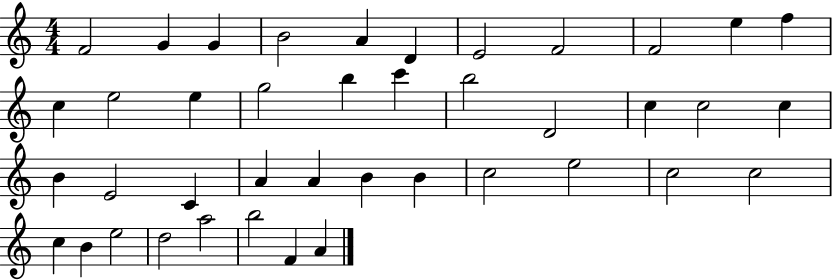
X:1
T:
M:4/4
L:1/8
K:C
F4 G2 G2 | B4 A2 D2 | E4 F4 | F4 e2 f2 |
c2 e4 e2 | g4 b2 c'2 | b4 D4 | c2 c4 c2 |
B2 E4 C2 | A2 A2 B2 B2 | c4 e4 | c4 c4 |
c2 B2 e4 | d4 a4 | b4 F2 A2 |]